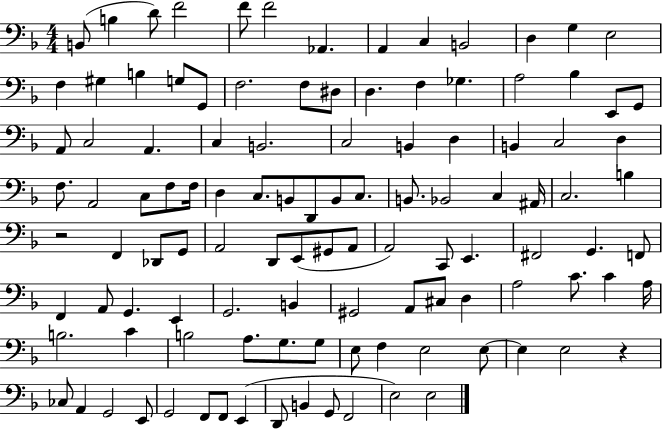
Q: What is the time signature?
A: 4/4